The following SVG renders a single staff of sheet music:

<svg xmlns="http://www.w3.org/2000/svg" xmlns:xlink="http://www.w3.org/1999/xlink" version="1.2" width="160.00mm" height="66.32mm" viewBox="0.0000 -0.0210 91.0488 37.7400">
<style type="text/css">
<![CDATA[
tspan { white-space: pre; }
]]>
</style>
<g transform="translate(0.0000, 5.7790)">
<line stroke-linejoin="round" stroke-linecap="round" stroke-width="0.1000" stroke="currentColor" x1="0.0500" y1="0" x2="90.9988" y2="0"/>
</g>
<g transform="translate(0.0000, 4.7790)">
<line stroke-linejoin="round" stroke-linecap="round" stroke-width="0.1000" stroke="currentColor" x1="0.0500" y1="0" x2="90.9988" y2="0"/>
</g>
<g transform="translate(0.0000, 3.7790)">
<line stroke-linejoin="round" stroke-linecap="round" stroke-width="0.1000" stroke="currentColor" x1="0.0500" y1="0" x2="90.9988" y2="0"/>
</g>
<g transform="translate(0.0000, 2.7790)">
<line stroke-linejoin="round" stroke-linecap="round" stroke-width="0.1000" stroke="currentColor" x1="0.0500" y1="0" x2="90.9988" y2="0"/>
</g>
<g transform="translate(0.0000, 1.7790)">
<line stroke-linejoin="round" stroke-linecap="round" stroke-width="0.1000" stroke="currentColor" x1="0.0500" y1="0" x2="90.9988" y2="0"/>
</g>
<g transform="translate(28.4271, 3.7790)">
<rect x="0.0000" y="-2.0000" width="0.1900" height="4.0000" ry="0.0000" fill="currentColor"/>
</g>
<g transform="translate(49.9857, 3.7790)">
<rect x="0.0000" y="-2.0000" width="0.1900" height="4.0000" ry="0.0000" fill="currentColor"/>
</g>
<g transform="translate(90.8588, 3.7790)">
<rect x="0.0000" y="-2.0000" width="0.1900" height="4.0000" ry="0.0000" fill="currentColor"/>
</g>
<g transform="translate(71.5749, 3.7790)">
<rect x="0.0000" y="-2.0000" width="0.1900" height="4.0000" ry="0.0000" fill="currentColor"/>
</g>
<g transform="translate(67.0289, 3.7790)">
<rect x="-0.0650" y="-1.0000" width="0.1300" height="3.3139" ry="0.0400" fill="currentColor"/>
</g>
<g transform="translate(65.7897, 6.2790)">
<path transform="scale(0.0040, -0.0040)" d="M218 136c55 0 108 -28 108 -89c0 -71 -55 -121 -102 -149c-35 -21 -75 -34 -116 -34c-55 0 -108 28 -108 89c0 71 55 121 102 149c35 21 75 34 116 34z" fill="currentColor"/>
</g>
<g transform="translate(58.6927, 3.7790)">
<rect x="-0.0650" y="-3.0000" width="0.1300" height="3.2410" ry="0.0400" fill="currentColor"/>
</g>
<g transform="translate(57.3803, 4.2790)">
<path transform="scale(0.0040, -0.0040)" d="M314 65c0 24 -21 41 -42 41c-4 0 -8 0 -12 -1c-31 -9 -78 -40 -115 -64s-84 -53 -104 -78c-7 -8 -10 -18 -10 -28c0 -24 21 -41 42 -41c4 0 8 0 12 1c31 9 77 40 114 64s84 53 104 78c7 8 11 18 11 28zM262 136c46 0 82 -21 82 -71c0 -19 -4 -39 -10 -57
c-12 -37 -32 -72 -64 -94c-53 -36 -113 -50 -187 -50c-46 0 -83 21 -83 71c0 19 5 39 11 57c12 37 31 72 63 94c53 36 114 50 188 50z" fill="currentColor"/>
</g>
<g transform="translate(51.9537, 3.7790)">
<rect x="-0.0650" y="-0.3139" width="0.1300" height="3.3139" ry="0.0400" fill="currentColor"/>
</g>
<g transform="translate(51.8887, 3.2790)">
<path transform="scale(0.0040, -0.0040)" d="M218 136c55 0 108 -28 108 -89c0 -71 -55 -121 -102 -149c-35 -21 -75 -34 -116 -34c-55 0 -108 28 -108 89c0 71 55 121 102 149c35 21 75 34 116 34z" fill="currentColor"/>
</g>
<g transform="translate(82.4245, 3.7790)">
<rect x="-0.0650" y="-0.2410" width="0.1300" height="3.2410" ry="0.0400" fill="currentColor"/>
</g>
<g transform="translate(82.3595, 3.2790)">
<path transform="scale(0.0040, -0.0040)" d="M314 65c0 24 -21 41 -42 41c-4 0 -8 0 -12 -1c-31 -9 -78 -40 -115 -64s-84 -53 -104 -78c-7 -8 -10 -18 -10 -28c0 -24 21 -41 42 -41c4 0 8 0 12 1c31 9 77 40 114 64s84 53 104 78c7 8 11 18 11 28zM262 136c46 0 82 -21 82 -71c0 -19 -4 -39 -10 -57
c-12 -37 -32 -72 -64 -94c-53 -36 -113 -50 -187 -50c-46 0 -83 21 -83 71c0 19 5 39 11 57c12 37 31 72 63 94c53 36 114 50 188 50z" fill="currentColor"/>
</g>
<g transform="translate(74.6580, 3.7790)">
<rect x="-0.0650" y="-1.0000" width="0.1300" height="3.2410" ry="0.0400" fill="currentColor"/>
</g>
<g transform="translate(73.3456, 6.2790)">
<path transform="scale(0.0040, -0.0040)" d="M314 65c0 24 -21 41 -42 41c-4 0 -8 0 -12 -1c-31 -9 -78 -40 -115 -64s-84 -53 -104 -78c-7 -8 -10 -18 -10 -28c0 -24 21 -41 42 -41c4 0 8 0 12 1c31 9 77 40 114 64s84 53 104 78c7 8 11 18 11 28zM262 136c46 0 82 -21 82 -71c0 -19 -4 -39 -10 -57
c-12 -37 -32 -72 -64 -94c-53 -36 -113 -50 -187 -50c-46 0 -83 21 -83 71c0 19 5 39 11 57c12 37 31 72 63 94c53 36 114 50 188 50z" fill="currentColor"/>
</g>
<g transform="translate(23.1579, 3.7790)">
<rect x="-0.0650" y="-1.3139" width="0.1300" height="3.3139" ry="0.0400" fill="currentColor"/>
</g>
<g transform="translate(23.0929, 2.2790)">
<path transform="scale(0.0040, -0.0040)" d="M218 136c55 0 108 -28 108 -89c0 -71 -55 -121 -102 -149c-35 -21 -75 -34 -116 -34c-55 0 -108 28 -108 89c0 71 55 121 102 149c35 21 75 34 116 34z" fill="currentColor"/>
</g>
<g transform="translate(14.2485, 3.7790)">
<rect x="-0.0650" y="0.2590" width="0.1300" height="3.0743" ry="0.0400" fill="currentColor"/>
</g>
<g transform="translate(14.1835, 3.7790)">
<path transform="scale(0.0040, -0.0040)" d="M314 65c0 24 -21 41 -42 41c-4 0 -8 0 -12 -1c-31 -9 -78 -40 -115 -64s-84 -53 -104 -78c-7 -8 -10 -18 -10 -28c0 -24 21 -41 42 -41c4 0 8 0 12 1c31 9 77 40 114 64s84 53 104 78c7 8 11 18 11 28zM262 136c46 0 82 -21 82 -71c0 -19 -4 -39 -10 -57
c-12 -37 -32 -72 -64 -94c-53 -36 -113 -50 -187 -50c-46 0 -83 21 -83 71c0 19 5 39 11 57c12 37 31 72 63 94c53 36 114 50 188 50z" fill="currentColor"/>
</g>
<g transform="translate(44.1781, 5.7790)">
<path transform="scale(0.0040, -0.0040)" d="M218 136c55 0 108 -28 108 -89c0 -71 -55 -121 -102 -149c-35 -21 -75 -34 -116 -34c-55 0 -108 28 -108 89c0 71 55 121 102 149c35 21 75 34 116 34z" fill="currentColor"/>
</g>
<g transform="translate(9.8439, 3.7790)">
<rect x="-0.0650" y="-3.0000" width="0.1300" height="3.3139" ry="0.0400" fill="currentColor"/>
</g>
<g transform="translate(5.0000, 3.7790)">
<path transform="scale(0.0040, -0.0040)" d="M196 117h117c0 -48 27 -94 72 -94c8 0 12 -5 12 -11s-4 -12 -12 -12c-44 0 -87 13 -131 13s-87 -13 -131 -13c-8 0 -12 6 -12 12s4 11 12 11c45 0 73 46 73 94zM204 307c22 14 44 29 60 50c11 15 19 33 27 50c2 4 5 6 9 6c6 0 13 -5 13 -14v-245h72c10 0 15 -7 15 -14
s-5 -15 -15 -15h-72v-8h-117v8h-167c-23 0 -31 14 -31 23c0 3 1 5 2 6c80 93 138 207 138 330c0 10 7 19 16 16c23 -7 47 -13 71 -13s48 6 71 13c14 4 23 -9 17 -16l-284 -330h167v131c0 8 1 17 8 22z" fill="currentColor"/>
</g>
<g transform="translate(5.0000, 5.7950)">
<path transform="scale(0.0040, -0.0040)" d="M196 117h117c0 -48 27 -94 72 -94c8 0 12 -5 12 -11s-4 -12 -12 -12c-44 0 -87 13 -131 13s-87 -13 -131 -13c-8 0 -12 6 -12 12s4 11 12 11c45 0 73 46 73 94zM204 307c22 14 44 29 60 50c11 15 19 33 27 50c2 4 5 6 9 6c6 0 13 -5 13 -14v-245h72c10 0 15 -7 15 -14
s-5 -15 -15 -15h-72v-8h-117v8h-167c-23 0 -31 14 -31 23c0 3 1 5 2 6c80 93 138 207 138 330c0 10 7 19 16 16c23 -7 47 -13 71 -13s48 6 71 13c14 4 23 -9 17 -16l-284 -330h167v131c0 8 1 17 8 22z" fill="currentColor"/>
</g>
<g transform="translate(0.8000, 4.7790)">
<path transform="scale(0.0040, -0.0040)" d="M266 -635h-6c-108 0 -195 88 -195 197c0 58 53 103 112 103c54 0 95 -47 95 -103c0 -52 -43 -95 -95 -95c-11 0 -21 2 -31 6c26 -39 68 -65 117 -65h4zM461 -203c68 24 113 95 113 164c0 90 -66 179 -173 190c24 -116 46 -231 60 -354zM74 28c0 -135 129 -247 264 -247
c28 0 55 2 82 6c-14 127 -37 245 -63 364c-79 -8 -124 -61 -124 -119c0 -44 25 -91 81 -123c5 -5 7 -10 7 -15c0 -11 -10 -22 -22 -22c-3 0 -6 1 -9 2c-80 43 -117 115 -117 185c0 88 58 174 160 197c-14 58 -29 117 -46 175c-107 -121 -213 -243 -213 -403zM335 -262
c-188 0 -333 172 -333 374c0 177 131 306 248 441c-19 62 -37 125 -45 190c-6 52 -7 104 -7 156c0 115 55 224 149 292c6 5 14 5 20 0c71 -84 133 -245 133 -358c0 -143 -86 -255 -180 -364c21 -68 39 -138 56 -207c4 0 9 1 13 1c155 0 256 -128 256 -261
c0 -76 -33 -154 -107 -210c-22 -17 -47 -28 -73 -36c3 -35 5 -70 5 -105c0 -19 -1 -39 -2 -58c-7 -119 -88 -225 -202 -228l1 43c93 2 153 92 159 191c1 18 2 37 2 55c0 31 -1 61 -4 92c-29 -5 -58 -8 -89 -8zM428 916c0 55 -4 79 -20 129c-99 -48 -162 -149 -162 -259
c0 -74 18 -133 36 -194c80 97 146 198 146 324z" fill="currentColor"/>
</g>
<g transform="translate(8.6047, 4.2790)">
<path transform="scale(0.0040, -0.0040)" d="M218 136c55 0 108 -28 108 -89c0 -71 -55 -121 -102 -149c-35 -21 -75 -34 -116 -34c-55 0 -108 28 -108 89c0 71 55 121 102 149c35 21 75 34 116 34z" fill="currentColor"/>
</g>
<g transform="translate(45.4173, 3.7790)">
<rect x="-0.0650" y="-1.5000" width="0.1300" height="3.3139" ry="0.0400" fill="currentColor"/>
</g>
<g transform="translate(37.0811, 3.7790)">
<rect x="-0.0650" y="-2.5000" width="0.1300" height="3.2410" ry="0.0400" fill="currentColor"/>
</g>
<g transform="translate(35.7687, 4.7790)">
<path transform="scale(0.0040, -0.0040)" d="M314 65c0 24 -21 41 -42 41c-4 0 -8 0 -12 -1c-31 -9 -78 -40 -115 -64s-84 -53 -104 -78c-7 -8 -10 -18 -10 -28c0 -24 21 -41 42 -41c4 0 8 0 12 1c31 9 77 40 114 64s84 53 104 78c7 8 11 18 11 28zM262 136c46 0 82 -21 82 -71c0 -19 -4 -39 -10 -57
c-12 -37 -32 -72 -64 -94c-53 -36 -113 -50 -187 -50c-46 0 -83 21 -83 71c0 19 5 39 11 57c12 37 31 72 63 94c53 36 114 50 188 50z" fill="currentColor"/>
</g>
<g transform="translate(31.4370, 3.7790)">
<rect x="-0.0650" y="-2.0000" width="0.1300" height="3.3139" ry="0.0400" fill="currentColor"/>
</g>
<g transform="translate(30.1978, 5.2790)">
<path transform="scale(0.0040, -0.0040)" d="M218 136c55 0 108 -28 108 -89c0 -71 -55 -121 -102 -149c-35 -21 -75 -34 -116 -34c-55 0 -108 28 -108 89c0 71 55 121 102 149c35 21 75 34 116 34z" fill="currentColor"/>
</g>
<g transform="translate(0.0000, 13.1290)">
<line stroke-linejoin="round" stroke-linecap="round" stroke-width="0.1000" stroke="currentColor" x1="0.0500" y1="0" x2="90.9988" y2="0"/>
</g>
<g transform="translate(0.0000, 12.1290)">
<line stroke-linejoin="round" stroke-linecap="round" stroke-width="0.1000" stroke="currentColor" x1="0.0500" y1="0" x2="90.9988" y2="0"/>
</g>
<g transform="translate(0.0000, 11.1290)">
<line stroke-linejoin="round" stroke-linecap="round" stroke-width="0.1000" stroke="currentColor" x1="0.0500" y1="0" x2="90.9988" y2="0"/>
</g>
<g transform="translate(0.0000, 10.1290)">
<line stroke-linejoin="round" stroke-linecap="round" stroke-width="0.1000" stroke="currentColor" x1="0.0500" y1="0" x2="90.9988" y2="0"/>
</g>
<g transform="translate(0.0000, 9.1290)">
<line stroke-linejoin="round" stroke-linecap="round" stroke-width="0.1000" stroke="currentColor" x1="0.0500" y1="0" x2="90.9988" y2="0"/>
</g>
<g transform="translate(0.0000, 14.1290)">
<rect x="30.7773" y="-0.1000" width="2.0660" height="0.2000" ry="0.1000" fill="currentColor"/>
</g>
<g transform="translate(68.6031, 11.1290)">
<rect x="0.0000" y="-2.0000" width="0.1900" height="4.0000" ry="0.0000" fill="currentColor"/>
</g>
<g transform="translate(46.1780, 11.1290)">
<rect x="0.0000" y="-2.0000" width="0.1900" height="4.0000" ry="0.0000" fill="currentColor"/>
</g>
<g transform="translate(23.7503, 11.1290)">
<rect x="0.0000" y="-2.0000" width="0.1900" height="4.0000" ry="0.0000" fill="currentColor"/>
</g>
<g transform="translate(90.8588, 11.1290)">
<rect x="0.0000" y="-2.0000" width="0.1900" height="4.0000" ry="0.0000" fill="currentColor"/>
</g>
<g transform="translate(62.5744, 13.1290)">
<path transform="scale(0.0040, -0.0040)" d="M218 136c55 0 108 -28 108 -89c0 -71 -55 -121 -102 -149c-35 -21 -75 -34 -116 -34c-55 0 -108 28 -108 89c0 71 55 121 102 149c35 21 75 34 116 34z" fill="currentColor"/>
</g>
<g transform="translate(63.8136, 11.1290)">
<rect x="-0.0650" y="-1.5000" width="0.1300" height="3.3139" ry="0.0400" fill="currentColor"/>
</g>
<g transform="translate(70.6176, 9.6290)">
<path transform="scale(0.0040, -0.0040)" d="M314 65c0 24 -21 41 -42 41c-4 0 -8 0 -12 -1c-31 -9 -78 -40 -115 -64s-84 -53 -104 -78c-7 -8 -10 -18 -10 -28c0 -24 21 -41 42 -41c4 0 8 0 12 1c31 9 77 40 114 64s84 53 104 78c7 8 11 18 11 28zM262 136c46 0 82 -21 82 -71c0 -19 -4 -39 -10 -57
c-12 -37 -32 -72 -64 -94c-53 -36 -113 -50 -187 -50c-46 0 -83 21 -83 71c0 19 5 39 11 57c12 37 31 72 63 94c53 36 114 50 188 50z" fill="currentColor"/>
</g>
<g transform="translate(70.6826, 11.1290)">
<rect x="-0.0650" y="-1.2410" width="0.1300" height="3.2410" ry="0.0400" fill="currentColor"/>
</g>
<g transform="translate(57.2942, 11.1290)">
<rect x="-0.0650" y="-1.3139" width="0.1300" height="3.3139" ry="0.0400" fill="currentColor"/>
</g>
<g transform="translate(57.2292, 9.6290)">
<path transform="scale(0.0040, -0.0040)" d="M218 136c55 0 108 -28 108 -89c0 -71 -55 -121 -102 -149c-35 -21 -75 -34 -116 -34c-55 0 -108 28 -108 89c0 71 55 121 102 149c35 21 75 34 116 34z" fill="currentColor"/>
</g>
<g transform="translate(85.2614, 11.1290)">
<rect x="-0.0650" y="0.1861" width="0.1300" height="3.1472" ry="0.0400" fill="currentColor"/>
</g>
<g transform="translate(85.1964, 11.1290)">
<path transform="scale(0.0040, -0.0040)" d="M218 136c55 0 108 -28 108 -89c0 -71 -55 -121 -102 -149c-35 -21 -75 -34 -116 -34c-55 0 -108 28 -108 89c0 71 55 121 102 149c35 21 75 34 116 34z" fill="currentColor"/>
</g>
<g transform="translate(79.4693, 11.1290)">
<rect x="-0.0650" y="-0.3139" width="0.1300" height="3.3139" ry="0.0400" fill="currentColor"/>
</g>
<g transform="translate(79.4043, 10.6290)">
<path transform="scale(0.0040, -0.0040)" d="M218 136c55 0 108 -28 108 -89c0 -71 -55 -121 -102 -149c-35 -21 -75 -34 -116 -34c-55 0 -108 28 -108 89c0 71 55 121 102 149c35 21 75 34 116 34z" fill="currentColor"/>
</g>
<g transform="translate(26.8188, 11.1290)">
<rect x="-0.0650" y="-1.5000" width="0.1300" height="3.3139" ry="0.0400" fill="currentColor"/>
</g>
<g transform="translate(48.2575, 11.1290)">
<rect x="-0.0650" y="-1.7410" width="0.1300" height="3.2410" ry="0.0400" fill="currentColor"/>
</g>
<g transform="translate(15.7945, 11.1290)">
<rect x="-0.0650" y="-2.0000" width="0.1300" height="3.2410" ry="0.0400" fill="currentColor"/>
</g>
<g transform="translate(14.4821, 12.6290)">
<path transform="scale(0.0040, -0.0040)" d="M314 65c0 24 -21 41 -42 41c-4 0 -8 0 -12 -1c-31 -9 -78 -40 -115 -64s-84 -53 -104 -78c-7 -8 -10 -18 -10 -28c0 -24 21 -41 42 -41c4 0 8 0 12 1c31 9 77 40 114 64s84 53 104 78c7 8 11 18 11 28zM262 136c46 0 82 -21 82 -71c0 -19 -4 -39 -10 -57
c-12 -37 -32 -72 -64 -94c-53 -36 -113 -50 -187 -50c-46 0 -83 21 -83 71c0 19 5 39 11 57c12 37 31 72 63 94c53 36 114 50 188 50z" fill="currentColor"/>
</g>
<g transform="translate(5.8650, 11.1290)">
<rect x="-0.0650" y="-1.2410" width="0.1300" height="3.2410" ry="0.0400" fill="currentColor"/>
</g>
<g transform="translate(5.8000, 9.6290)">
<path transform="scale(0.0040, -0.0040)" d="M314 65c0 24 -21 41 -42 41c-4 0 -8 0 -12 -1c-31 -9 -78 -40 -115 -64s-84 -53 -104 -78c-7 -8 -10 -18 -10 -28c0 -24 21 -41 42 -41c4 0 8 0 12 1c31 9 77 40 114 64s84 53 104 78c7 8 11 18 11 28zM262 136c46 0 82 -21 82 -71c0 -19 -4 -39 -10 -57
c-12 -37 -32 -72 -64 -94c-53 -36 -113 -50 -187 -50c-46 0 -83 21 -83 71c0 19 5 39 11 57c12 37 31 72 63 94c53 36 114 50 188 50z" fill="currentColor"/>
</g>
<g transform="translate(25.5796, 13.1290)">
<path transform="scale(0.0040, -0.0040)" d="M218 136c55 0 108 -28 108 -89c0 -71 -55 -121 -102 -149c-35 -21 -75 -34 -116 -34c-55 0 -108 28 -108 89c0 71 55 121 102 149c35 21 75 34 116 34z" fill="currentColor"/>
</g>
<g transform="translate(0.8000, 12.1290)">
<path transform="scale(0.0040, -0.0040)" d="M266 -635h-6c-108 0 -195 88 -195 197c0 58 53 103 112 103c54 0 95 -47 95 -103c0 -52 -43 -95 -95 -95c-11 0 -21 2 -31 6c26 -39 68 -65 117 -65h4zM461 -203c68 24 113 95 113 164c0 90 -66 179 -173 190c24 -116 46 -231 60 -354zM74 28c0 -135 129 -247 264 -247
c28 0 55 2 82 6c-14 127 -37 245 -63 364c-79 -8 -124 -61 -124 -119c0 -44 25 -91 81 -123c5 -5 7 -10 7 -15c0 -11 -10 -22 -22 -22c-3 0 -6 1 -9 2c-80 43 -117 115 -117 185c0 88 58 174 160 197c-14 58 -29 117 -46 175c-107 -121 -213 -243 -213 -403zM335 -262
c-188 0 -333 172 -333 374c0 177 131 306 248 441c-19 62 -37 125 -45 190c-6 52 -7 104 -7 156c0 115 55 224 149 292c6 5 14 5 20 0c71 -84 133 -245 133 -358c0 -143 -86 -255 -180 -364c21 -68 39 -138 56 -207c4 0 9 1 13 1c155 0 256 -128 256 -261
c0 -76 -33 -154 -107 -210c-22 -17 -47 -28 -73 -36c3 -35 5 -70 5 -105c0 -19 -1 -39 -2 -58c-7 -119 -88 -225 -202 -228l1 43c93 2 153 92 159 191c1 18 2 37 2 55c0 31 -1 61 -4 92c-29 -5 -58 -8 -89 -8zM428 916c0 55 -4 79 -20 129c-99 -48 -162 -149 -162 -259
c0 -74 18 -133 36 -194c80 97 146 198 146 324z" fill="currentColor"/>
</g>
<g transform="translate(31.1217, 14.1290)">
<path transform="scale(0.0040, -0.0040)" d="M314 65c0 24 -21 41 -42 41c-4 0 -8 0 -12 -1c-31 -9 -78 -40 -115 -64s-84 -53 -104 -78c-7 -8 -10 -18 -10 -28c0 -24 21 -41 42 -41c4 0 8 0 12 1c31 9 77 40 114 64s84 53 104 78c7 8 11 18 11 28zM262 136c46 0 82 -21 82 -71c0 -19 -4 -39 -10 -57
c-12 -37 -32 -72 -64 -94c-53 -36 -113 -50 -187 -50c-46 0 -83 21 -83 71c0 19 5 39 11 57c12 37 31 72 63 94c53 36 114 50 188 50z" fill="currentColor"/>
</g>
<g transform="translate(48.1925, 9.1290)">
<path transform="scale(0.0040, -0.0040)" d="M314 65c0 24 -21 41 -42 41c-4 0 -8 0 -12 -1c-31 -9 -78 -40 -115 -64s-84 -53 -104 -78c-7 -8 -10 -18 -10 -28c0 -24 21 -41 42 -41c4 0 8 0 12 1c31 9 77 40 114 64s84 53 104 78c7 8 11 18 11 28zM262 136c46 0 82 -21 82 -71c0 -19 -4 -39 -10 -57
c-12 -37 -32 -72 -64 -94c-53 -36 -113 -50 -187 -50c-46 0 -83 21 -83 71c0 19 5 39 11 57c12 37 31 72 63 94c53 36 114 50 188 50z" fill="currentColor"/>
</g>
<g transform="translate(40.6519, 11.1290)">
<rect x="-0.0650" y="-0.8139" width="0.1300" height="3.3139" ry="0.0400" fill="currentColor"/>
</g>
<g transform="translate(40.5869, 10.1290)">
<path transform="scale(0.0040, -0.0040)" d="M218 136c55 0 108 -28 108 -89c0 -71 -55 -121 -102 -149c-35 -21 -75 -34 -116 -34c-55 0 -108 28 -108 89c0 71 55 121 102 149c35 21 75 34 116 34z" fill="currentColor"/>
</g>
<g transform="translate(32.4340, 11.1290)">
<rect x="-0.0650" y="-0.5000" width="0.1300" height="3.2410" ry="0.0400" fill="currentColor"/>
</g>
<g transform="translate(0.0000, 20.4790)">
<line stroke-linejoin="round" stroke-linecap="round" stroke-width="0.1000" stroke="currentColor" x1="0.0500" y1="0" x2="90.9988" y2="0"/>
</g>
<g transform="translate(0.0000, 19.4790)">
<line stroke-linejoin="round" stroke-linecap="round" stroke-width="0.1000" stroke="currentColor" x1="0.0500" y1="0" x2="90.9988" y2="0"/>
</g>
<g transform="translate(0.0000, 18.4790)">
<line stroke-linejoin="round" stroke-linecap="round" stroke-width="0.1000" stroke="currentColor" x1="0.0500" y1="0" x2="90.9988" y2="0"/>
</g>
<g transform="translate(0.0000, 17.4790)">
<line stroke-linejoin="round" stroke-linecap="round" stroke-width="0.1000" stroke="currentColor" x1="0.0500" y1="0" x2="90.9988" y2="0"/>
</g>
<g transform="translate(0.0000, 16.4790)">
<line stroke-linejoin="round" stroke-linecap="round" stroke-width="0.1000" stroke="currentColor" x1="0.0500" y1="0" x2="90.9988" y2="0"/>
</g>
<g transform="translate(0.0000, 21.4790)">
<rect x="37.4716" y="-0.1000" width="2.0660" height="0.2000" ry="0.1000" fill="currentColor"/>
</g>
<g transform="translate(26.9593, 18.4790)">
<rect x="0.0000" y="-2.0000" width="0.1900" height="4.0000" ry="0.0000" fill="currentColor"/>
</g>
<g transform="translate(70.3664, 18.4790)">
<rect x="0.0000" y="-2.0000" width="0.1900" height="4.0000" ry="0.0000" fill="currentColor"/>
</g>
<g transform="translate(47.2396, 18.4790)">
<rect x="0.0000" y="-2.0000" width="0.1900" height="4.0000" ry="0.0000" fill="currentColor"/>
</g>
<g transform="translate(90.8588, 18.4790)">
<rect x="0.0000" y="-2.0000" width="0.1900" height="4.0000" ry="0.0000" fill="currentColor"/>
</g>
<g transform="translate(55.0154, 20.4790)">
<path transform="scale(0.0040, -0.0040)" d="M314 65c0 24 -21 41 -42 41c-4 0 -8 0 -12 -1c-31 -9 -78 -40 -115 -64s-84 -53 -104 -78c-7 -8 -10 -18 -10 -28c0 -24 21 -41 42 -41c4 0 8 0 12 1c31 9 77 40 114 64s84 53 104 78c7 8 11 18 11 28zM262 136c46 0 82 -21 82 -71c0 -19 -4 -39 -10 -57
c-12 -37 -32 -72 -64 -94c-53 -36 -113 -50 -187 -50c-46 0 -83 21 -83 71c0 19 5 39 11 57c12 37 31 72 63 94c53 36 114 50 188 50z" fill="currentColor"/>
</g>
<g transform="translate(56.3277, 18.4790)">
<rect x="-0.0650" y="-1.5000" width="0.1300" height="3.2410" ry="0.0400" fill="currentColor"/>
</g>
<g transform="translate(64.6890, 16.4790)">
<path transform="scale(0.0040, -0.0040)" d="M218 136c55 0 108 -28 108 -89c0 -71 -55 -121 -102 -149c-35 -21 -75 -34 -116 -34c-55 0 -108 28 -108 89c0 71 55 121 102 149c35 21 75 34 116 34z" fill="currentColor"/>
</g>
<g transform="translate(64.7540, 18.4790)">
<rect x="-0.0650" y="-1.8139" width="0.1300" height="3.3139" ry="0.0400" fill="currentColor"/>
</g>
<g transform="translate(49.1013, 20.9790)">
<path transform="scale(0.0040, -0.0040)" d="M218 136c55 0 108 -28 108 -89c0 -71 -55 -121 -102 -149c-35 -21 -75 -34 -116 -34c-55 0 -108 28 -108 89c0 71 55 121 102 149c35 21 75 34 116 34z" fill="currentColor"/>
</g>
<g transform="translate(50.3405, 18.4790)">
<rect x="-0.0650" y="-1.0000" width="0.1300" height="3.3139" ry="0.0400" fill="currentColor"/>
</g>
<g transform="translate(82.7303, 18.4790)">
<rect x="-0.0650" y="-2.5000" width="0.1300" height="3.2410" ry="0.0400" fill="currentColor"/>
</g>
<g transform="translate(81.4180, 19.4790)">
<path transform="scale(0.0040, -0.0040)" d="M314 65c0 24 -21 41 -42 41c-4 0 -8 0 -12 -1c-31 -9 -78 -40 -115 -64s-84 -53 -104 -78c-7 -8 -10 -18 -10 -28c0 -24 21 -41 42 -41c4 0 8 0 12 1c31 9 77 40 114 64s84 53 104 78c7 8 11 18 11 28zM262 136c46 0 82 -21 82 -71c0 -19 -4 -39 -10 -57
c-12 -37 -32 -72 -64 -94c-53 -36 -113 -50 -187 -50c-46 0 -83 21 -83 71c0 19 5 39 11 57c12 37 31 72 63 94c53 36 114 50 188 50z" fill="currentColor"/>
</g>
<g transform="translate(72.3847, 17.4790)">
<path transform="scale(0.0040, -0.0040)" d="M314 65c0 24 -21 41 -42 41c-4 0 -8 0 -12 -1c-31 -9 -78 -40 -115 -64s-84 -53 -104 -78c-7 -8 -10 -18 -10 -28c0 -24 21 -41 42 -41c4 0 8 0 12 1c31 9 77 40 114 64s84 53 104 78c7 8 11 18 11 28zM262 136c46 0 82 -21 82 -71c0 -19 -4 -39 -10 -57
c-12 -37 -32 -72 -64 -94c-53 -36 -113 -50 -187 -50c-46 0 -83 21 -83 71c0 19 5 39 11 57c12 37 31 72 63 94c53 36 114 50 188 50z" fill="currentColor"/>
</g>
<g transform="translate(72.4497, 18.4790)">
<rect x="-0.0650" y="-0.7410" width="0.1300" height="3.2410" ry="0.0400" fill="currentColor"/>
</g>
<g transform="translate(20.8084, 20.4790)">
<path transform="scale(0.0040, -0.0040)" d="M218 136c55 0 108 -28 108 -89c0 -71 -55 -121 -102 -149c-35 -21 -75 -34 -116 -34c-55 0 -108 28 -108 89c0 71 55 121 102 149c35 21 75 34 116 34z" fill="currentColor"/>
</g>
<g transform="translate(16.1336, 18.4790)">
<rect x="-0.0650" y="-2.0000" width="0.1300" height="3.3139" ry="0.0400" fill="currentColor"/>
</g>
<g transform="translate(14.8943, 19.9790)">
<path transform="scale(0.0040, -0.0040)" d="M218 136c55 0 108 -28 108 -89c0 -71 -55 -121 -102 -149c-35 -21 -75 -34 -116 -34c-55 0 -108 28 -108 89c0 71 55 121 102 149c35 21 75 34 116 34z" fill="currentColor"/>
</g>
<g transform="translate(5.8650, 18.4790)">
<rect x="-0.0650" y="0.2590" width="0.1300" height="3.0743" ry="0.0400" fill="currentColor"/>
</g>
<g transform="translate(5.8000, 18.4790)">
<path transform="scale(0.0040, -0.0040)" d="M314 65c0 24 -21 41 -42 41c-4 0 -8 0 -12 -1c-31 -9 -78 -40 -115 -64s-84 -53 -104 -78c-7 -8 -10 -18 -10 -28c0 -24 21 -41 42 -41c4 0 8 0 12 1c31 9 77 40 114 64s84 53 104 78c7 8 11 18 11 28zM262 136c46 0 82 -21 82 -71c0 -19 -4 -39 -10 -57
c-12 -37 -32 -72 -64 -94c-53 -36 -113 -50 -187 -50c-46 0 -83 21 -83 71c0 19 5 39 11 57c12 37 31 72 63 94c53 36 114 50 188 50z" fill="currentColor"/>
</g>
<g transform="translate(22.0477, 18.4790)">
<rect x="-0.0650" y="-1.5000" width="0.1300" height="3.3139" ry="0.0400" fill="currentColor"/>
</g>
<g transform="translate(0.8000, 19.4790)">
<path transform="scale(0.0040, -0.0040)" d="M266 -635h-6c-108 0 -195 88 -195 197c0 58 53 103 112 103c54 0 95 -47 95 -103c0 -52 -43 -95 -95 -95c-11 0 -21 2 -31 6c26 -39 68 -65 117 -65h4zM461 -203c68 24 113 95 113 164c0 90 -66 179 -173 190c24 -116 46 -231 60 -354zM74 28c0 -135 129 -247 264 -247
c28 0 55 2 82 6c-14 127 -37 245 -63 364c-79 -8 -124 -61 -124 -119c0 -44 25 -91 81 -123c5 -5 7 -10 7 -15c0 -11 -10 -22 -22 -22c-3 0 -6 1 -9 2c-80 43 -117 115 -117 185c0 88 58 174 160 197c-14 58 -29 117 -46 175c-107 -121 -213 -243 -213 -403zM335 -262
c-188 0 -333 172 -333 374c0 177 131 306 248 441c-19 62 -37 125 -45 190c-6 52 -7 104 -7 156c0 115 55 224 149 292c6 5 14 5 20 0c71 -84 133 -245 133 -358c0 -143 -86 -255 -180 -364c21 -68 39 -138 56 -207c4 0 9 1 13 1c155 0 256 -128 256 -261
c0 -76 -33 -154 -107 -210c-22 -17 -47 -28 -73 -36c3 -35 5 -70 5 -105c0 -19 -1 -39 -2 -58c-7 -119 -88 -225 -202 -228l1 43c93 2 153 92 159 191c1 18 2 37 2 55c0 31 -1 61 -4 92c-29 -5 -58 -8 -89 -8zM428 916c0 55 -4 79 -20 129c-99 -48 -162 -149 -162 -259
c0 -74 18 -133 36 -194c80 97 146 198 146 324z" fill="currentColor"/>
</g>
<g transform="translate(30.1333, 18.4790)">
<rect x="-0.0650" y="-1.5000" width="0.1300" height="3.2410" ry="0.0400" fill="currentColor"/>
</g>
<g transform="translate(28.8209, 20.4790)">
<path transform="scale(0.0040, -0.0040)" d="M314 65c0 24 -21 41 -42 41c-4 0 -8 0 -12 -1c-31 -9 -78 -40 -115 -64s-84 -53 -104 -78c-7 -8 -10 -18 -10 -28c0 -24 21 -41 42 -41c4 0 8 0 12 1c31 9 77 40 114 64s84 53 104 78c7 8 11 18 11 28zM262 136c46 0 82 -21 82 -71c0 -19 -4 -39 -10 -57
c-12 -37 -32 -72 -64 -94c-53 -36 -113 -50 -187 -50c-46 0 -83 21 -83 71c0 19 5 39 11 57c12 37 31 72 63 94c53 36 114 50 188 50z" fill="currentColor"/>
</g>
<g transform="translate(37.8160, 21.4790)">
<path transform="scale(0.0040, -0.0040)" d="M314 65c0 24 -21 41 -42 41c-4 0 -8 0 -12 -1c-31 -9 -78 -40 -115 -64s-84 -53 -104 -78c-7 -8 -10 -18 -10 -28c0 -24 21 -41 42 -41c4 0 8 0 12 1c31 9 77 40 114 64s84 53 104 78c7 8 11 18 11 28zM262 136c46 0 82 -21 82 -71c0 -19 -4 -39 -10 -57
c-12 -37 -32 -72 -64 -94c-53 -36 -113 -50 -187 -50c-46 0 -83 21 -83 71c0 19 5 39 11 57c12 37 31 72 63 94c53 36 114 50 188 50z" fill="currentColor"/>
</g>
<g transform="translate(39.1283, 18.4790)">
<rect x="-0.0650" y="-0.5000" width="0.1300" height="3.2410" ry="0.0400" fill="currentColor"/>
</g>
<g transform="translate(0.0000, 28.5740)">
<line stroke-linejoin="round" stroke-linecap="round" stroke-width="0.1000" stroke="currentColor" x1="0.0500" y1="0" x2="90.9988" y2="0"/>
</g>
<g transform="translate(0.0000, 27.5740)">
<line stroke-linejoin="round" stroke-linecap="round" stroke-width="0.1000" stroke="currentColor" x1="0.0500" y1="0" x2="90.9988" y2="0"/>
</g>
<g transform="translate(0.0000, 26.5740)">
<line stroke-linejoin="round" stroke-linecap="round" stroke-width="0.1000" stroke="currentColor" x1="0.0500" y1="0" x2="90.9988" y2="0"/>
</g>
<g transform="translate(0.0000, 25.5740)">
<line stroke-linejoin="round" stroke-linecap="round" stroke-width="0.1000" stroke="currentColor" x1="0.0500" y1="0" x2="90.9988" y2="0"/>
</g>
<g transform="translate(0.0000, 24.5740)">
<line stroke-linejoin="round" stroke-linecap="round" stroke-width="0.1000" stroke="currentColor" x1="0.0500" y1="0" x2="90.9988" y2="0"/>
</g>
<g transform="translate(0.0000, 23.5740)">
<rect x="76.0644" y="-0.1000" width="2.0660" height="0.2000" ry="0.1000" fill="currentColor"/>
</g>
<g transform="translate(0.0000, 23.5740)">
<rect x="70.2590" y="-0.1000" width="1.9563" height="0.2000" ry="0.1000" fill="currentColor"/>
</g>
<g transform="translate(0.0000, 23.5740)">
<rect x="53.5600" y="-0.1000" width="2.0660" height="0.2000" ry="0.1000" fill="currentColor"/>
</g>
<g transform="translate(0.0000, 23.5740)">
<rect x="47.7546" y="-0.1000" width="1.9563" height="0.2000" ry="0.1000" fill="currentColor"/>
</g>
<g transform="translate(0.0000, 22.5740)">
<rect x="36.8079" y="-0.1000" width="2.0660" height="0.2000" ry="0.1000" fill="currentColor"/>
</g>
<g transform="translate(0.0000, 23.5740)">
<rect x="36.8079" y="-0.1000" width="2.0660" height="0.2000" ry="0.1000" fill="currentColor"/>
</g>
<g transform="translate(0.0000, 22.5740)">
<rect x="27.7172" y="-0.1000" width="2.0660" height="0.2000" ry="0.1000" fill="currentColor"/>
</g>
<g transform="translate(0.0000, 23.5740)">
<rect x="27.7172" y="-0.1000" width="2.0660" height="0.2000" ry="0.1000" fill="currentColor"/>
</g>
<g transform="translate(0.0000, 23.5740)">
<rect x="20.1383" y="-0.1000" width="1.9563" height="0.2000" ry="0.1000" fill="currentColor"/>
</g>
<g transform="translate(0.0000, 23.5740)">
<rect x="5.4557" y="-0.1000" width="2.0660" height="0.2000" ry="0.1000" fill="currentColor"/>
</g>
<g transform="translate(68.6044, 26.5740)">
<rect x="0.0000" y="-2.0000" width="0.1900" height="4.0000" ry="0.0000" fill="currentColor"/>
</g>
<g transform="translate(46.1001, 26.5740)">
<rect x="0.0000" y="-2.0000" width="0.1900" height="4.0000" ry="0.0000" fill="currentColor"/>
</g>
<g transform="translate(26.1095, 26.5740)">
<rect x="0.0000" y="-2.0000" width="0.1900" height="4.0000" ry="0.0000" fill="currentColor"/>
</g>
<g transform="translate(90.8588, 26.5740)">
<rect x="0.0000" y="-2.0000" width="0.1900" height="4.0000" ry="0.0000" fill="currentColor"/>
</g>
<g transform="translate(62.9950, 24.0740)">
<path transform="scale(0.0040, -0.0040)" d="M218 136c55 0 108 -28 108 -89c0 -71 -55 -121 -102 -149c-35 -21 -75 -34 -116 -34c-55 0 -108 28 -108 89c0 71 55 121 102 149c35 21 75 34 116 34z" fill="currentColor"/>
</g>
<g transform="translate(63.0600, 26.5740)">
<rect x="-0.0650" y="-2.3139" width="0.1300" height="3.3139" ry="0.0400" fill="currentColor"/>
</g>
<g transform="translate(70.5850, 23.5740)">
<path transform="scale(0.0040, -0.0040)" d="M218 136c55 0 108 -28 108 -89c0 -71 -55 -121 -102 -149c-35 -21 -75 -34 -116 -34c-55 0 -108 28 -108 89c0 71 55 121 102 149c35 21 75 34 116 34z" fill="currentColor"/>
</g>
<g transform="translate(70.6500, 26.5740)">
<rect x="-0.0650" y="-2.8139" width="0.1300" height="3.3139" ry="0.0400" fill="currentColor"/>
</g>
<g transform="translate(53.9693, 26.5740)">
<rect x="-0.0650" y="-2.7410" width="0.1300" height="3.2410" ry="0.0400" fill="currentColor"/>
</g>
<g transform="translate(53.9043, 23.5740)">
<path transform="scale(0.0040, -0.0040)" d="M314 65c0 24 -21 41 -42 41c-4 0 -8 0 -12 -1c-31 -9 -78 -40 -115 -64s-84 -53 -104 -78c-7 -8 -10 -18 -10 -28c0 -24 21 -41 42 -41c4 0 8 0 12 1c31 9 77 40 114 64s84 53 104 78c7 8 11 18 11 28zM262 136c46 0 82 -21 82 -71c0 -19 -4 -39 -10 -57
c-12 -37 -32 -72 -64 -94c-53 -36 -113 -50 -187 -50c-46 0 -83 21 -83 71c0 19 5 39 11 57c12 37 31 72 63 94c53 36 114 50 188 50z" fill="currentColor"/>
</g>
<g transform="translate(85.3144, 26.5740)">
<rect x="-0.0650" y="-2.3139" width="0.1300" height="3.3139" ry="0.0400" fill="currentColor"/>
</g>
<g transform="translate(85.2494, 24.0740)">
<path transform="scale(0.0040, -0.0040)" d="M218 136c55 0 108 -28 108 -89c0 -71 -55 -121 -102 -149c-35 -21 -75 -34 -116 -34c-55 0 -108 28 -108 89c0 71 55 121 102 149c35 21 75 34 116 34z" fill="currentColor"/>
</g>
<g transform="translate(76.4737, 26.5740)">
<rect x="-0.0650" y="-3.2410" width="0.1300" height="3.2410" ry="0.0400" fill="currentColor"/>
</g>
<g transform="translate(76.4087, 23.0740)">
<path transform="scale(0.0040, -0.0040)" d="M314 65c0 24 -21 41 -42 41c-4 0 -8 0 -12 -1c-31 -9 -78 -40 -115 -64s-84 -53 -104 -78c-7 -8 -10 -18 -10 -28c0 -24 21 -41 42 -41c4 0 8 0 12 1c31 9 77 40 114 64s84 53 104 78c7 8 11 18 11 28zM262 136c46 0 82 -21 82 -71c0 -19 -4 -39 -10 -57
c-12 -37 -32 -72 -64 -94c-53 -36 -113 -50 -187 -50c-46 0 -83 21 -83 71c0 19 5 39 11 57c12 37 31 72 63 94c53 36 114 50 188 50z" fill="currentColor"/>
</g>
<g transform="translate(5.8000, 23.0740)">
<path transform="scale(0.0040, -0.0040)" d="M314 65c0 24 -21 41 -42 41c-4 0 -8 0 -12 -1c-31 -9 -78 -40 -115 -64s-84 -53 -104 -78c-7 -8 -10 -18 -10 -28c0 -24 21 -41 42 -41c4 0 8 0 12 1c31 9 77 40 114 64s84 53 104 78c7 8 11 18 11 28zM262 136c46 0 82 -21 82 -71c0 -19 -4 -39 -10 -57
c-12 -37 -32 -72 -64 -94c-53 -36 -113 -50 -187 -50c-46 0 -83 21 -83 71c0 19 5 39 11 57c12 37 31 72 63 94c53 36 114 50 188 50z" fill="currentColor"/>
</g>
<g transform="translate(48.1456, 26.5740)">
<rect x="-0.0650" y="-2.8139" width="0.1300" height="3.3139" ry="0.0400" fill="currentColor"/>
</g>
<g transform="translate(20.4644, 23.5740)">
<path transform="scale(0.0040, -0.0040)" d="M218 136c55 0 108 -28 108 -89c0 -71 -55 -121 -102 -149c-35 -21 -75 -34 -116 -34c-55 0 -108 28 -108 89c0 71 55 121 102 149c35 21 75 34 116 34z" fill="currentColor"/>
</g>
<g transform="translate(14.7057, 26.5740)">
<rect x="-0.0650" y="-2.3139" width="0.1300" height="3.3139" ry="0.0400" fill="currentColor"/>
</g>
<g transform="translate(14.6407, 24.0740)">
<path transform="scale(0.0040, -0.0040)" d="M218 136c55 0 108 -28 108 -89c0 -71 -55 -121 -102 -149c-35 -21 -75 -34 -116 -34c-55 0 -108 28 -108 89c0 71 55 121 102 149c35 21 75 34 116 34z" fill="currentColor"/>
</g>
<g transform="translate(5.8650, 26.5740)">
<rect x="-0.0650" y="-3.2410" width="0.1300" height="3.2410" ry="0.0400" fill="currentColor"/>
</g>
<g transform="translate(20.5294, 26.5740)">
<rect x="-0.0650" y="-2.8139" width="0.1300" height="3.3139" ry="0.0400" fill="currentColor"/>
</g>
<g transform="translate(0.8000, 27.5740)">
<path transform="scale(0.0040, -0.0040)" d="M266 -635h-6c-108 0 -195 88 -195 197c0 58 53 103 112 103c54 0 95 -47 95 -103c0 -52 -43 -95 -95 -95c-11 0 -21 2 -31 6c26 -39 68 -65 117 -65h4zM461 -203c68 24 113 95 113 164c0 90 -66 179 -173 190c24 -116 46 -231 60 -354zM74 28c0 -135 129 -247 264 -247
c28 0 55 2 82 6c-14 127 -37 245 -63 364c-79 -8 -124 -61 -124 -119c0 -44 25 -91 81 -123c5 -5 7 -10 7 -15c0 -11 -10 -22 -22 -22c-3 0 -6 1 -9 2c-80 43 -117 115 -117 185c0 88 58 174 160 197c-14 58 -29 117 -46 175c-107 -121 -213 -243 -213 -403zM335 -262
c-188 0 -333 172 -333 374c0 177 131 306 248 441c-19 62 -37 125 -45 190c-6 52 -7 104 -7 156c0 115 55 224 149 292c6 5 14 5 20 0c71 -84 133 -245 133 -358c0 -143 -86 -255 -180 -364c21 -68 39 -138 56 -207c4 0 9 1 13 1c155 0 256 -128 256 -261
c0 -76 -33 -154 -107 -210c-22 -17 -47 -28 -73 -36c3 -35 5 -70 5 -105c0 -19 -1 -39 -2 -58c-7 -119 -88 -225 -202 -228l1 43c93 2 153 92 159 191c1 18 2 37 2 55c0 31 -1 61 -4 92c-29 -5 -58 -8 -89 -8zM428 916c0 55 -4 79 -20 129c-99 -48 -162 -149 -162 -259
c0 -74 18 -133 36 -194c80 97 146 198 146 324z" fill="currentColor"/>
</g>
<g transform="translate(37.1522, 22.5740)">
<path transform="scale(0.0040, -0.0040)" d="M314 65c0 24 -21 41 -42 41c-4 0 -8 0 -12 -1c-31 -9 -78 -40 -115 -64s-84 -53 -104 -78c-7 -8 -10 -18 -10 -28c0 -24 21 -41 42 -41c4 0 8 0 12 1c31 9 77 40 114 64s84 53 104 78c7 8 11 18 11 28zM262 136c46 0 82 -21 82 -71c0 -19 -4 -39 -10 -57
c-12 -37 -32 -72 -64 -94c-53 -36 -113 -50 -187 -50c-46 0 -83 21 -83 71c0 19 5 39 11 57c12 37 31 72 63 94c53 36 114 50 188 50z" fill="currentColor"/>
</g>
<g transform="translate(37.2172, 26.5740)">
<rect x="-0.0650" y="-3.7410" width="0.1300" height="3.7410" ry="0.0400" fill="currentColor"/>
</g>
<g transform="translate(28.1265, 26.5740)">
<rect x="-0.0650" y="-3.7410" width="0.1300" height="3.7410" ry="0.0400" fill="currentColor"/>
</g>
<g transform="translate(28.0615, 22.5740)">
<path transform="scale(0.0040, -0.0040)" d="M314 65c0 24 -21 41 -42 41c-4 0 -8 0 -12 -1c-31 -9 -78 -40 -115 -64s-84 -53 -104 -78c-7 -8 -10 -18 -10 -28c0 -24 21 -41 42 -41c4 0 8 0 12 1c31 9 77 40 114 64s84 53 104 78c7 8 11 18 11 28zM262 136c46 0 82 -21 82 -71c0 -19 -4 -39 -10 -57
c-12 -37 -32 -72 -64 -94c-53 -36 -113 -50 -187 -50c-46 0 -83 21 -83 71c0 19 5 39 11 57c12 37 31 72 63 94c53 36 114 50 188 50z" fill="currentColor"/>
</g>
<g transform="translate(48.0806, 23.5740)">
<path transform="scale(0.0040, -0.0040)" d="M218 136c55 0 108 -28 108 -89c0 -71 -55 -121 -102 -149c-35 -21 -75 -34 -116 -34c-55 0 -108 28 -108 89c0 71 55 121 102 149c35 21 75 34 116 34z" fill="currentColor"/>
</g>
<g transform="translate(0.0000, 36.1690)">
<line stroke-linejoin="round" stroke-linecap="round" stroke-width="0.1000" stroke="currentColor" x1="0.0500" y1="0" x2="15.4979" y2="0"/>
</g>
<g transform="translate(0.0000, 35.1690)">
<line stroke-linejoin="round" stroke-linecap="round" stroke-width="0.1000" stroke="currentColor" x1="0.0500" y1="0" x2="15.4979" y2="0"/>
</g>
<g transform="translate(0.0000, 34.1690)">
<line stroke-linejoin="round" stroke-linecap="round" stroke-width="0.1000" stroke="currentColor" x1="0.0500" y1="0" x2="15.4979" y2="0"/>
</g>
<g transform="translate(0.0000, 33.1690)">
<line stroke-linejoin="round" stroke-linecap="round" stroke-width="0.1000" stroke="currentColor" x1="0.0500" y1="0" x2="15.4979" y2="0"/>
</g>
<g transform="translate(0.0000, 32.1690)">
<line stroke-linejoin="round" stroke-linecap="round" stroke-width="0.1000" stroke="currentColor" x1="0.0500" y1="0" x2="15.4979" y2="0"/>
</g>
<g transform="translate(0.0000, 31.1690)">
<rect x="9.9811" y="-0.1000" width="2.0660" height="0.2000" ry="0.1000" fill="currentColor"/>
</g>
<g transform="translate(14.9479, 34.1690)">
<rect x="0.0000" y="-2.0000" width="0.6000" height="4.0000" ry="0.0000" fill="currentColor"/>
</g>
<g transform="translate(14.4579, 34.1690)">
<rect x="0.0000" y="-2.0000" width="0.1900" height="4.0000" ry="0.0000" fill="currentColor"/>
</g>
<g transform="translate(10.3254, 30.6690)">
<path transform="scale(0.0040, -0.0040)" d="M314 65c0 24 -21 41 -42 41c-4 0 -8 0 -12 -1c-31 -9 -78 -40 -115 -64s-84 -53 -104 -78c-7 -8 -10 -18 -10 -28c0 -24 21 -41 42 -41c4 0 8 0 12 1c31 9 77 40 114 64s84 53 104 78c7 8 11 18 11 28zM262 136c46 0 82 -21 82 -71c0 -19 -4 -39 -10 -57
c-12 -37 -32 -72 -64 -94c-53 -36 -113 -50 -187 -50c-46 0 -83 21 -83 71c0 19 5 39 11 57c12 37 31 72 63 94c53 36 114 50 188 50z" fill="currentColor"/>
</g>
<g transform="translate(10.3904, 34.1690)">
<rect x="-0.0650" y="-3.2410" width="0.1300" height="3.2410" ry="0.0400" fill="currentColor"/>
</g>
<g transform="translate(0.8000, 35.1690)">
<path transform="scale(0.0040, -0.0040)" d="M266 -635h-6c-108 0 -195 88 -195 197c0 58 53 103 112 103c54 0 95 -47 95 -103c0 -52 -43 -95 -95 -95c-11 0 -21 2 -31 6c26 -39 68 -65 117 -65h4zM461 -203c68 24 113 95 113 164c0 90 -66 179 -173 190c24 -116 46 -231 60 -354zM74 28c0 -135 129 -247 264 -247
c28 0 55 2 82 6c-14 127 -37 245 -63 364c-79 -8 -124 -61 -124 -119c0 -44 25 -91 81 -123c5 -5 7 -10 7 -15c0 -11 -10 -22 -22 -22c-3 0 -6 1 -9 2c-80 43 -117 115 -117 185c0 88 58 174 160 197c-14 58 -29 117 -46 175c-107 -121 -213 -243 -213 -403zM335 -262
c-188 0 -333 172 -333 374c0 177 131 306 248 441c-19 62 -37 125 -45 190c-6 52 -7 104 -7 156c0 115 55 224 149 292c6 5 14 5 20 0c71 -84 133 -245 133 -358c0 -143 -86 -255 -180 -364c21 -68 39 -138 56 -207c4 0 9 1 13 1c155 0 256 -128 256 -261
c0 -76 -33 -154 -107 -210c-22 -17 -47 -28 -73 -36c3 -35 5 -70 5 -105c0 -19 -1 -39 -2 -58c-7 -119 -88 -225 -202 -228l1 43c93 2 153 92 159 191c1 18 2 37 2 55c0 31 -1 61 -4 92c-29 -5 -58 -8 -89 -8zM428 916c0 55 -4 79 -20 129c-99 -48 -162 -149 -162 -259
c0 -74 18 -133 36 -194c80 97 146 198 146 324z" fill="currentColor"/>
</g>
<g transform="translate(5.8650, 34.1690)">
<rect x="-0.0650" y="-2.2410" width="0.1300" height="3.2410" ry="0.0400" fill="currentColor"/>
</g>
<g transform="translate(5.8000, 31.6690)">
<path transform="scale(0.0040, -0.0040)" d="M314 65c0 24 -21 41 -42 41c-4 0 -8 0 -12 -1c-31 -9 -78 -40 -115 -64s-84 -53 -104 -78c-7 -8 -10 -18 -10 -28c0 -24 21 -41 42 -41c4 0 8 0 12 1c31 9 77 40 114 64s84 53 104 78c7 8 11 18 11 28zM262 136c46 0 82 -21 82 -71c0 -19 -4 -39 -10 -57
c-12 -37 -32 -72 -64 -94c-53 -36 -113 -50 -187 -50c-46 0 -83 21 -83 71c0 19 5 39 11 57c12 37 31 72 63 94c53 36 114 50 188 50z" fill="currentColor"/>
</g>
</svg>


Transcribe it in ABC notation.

X:1
T:
M:4/4
L:1/8
K:C
A2 B4 e2 | F2 G4 E2 | c2 A4 D2 | D4 c4 |
e4 F4 | E2 C4 d2 | f4 e2 E2 | e4 c2 B2 |
B4 F2 E2 | E4 C4 | D2 E4 f2 | d4 G4 |
b4 g2 a2 | c'4 c'4 | a2 a4 g2 | a2 b4 g2 |
g4 b4 |]